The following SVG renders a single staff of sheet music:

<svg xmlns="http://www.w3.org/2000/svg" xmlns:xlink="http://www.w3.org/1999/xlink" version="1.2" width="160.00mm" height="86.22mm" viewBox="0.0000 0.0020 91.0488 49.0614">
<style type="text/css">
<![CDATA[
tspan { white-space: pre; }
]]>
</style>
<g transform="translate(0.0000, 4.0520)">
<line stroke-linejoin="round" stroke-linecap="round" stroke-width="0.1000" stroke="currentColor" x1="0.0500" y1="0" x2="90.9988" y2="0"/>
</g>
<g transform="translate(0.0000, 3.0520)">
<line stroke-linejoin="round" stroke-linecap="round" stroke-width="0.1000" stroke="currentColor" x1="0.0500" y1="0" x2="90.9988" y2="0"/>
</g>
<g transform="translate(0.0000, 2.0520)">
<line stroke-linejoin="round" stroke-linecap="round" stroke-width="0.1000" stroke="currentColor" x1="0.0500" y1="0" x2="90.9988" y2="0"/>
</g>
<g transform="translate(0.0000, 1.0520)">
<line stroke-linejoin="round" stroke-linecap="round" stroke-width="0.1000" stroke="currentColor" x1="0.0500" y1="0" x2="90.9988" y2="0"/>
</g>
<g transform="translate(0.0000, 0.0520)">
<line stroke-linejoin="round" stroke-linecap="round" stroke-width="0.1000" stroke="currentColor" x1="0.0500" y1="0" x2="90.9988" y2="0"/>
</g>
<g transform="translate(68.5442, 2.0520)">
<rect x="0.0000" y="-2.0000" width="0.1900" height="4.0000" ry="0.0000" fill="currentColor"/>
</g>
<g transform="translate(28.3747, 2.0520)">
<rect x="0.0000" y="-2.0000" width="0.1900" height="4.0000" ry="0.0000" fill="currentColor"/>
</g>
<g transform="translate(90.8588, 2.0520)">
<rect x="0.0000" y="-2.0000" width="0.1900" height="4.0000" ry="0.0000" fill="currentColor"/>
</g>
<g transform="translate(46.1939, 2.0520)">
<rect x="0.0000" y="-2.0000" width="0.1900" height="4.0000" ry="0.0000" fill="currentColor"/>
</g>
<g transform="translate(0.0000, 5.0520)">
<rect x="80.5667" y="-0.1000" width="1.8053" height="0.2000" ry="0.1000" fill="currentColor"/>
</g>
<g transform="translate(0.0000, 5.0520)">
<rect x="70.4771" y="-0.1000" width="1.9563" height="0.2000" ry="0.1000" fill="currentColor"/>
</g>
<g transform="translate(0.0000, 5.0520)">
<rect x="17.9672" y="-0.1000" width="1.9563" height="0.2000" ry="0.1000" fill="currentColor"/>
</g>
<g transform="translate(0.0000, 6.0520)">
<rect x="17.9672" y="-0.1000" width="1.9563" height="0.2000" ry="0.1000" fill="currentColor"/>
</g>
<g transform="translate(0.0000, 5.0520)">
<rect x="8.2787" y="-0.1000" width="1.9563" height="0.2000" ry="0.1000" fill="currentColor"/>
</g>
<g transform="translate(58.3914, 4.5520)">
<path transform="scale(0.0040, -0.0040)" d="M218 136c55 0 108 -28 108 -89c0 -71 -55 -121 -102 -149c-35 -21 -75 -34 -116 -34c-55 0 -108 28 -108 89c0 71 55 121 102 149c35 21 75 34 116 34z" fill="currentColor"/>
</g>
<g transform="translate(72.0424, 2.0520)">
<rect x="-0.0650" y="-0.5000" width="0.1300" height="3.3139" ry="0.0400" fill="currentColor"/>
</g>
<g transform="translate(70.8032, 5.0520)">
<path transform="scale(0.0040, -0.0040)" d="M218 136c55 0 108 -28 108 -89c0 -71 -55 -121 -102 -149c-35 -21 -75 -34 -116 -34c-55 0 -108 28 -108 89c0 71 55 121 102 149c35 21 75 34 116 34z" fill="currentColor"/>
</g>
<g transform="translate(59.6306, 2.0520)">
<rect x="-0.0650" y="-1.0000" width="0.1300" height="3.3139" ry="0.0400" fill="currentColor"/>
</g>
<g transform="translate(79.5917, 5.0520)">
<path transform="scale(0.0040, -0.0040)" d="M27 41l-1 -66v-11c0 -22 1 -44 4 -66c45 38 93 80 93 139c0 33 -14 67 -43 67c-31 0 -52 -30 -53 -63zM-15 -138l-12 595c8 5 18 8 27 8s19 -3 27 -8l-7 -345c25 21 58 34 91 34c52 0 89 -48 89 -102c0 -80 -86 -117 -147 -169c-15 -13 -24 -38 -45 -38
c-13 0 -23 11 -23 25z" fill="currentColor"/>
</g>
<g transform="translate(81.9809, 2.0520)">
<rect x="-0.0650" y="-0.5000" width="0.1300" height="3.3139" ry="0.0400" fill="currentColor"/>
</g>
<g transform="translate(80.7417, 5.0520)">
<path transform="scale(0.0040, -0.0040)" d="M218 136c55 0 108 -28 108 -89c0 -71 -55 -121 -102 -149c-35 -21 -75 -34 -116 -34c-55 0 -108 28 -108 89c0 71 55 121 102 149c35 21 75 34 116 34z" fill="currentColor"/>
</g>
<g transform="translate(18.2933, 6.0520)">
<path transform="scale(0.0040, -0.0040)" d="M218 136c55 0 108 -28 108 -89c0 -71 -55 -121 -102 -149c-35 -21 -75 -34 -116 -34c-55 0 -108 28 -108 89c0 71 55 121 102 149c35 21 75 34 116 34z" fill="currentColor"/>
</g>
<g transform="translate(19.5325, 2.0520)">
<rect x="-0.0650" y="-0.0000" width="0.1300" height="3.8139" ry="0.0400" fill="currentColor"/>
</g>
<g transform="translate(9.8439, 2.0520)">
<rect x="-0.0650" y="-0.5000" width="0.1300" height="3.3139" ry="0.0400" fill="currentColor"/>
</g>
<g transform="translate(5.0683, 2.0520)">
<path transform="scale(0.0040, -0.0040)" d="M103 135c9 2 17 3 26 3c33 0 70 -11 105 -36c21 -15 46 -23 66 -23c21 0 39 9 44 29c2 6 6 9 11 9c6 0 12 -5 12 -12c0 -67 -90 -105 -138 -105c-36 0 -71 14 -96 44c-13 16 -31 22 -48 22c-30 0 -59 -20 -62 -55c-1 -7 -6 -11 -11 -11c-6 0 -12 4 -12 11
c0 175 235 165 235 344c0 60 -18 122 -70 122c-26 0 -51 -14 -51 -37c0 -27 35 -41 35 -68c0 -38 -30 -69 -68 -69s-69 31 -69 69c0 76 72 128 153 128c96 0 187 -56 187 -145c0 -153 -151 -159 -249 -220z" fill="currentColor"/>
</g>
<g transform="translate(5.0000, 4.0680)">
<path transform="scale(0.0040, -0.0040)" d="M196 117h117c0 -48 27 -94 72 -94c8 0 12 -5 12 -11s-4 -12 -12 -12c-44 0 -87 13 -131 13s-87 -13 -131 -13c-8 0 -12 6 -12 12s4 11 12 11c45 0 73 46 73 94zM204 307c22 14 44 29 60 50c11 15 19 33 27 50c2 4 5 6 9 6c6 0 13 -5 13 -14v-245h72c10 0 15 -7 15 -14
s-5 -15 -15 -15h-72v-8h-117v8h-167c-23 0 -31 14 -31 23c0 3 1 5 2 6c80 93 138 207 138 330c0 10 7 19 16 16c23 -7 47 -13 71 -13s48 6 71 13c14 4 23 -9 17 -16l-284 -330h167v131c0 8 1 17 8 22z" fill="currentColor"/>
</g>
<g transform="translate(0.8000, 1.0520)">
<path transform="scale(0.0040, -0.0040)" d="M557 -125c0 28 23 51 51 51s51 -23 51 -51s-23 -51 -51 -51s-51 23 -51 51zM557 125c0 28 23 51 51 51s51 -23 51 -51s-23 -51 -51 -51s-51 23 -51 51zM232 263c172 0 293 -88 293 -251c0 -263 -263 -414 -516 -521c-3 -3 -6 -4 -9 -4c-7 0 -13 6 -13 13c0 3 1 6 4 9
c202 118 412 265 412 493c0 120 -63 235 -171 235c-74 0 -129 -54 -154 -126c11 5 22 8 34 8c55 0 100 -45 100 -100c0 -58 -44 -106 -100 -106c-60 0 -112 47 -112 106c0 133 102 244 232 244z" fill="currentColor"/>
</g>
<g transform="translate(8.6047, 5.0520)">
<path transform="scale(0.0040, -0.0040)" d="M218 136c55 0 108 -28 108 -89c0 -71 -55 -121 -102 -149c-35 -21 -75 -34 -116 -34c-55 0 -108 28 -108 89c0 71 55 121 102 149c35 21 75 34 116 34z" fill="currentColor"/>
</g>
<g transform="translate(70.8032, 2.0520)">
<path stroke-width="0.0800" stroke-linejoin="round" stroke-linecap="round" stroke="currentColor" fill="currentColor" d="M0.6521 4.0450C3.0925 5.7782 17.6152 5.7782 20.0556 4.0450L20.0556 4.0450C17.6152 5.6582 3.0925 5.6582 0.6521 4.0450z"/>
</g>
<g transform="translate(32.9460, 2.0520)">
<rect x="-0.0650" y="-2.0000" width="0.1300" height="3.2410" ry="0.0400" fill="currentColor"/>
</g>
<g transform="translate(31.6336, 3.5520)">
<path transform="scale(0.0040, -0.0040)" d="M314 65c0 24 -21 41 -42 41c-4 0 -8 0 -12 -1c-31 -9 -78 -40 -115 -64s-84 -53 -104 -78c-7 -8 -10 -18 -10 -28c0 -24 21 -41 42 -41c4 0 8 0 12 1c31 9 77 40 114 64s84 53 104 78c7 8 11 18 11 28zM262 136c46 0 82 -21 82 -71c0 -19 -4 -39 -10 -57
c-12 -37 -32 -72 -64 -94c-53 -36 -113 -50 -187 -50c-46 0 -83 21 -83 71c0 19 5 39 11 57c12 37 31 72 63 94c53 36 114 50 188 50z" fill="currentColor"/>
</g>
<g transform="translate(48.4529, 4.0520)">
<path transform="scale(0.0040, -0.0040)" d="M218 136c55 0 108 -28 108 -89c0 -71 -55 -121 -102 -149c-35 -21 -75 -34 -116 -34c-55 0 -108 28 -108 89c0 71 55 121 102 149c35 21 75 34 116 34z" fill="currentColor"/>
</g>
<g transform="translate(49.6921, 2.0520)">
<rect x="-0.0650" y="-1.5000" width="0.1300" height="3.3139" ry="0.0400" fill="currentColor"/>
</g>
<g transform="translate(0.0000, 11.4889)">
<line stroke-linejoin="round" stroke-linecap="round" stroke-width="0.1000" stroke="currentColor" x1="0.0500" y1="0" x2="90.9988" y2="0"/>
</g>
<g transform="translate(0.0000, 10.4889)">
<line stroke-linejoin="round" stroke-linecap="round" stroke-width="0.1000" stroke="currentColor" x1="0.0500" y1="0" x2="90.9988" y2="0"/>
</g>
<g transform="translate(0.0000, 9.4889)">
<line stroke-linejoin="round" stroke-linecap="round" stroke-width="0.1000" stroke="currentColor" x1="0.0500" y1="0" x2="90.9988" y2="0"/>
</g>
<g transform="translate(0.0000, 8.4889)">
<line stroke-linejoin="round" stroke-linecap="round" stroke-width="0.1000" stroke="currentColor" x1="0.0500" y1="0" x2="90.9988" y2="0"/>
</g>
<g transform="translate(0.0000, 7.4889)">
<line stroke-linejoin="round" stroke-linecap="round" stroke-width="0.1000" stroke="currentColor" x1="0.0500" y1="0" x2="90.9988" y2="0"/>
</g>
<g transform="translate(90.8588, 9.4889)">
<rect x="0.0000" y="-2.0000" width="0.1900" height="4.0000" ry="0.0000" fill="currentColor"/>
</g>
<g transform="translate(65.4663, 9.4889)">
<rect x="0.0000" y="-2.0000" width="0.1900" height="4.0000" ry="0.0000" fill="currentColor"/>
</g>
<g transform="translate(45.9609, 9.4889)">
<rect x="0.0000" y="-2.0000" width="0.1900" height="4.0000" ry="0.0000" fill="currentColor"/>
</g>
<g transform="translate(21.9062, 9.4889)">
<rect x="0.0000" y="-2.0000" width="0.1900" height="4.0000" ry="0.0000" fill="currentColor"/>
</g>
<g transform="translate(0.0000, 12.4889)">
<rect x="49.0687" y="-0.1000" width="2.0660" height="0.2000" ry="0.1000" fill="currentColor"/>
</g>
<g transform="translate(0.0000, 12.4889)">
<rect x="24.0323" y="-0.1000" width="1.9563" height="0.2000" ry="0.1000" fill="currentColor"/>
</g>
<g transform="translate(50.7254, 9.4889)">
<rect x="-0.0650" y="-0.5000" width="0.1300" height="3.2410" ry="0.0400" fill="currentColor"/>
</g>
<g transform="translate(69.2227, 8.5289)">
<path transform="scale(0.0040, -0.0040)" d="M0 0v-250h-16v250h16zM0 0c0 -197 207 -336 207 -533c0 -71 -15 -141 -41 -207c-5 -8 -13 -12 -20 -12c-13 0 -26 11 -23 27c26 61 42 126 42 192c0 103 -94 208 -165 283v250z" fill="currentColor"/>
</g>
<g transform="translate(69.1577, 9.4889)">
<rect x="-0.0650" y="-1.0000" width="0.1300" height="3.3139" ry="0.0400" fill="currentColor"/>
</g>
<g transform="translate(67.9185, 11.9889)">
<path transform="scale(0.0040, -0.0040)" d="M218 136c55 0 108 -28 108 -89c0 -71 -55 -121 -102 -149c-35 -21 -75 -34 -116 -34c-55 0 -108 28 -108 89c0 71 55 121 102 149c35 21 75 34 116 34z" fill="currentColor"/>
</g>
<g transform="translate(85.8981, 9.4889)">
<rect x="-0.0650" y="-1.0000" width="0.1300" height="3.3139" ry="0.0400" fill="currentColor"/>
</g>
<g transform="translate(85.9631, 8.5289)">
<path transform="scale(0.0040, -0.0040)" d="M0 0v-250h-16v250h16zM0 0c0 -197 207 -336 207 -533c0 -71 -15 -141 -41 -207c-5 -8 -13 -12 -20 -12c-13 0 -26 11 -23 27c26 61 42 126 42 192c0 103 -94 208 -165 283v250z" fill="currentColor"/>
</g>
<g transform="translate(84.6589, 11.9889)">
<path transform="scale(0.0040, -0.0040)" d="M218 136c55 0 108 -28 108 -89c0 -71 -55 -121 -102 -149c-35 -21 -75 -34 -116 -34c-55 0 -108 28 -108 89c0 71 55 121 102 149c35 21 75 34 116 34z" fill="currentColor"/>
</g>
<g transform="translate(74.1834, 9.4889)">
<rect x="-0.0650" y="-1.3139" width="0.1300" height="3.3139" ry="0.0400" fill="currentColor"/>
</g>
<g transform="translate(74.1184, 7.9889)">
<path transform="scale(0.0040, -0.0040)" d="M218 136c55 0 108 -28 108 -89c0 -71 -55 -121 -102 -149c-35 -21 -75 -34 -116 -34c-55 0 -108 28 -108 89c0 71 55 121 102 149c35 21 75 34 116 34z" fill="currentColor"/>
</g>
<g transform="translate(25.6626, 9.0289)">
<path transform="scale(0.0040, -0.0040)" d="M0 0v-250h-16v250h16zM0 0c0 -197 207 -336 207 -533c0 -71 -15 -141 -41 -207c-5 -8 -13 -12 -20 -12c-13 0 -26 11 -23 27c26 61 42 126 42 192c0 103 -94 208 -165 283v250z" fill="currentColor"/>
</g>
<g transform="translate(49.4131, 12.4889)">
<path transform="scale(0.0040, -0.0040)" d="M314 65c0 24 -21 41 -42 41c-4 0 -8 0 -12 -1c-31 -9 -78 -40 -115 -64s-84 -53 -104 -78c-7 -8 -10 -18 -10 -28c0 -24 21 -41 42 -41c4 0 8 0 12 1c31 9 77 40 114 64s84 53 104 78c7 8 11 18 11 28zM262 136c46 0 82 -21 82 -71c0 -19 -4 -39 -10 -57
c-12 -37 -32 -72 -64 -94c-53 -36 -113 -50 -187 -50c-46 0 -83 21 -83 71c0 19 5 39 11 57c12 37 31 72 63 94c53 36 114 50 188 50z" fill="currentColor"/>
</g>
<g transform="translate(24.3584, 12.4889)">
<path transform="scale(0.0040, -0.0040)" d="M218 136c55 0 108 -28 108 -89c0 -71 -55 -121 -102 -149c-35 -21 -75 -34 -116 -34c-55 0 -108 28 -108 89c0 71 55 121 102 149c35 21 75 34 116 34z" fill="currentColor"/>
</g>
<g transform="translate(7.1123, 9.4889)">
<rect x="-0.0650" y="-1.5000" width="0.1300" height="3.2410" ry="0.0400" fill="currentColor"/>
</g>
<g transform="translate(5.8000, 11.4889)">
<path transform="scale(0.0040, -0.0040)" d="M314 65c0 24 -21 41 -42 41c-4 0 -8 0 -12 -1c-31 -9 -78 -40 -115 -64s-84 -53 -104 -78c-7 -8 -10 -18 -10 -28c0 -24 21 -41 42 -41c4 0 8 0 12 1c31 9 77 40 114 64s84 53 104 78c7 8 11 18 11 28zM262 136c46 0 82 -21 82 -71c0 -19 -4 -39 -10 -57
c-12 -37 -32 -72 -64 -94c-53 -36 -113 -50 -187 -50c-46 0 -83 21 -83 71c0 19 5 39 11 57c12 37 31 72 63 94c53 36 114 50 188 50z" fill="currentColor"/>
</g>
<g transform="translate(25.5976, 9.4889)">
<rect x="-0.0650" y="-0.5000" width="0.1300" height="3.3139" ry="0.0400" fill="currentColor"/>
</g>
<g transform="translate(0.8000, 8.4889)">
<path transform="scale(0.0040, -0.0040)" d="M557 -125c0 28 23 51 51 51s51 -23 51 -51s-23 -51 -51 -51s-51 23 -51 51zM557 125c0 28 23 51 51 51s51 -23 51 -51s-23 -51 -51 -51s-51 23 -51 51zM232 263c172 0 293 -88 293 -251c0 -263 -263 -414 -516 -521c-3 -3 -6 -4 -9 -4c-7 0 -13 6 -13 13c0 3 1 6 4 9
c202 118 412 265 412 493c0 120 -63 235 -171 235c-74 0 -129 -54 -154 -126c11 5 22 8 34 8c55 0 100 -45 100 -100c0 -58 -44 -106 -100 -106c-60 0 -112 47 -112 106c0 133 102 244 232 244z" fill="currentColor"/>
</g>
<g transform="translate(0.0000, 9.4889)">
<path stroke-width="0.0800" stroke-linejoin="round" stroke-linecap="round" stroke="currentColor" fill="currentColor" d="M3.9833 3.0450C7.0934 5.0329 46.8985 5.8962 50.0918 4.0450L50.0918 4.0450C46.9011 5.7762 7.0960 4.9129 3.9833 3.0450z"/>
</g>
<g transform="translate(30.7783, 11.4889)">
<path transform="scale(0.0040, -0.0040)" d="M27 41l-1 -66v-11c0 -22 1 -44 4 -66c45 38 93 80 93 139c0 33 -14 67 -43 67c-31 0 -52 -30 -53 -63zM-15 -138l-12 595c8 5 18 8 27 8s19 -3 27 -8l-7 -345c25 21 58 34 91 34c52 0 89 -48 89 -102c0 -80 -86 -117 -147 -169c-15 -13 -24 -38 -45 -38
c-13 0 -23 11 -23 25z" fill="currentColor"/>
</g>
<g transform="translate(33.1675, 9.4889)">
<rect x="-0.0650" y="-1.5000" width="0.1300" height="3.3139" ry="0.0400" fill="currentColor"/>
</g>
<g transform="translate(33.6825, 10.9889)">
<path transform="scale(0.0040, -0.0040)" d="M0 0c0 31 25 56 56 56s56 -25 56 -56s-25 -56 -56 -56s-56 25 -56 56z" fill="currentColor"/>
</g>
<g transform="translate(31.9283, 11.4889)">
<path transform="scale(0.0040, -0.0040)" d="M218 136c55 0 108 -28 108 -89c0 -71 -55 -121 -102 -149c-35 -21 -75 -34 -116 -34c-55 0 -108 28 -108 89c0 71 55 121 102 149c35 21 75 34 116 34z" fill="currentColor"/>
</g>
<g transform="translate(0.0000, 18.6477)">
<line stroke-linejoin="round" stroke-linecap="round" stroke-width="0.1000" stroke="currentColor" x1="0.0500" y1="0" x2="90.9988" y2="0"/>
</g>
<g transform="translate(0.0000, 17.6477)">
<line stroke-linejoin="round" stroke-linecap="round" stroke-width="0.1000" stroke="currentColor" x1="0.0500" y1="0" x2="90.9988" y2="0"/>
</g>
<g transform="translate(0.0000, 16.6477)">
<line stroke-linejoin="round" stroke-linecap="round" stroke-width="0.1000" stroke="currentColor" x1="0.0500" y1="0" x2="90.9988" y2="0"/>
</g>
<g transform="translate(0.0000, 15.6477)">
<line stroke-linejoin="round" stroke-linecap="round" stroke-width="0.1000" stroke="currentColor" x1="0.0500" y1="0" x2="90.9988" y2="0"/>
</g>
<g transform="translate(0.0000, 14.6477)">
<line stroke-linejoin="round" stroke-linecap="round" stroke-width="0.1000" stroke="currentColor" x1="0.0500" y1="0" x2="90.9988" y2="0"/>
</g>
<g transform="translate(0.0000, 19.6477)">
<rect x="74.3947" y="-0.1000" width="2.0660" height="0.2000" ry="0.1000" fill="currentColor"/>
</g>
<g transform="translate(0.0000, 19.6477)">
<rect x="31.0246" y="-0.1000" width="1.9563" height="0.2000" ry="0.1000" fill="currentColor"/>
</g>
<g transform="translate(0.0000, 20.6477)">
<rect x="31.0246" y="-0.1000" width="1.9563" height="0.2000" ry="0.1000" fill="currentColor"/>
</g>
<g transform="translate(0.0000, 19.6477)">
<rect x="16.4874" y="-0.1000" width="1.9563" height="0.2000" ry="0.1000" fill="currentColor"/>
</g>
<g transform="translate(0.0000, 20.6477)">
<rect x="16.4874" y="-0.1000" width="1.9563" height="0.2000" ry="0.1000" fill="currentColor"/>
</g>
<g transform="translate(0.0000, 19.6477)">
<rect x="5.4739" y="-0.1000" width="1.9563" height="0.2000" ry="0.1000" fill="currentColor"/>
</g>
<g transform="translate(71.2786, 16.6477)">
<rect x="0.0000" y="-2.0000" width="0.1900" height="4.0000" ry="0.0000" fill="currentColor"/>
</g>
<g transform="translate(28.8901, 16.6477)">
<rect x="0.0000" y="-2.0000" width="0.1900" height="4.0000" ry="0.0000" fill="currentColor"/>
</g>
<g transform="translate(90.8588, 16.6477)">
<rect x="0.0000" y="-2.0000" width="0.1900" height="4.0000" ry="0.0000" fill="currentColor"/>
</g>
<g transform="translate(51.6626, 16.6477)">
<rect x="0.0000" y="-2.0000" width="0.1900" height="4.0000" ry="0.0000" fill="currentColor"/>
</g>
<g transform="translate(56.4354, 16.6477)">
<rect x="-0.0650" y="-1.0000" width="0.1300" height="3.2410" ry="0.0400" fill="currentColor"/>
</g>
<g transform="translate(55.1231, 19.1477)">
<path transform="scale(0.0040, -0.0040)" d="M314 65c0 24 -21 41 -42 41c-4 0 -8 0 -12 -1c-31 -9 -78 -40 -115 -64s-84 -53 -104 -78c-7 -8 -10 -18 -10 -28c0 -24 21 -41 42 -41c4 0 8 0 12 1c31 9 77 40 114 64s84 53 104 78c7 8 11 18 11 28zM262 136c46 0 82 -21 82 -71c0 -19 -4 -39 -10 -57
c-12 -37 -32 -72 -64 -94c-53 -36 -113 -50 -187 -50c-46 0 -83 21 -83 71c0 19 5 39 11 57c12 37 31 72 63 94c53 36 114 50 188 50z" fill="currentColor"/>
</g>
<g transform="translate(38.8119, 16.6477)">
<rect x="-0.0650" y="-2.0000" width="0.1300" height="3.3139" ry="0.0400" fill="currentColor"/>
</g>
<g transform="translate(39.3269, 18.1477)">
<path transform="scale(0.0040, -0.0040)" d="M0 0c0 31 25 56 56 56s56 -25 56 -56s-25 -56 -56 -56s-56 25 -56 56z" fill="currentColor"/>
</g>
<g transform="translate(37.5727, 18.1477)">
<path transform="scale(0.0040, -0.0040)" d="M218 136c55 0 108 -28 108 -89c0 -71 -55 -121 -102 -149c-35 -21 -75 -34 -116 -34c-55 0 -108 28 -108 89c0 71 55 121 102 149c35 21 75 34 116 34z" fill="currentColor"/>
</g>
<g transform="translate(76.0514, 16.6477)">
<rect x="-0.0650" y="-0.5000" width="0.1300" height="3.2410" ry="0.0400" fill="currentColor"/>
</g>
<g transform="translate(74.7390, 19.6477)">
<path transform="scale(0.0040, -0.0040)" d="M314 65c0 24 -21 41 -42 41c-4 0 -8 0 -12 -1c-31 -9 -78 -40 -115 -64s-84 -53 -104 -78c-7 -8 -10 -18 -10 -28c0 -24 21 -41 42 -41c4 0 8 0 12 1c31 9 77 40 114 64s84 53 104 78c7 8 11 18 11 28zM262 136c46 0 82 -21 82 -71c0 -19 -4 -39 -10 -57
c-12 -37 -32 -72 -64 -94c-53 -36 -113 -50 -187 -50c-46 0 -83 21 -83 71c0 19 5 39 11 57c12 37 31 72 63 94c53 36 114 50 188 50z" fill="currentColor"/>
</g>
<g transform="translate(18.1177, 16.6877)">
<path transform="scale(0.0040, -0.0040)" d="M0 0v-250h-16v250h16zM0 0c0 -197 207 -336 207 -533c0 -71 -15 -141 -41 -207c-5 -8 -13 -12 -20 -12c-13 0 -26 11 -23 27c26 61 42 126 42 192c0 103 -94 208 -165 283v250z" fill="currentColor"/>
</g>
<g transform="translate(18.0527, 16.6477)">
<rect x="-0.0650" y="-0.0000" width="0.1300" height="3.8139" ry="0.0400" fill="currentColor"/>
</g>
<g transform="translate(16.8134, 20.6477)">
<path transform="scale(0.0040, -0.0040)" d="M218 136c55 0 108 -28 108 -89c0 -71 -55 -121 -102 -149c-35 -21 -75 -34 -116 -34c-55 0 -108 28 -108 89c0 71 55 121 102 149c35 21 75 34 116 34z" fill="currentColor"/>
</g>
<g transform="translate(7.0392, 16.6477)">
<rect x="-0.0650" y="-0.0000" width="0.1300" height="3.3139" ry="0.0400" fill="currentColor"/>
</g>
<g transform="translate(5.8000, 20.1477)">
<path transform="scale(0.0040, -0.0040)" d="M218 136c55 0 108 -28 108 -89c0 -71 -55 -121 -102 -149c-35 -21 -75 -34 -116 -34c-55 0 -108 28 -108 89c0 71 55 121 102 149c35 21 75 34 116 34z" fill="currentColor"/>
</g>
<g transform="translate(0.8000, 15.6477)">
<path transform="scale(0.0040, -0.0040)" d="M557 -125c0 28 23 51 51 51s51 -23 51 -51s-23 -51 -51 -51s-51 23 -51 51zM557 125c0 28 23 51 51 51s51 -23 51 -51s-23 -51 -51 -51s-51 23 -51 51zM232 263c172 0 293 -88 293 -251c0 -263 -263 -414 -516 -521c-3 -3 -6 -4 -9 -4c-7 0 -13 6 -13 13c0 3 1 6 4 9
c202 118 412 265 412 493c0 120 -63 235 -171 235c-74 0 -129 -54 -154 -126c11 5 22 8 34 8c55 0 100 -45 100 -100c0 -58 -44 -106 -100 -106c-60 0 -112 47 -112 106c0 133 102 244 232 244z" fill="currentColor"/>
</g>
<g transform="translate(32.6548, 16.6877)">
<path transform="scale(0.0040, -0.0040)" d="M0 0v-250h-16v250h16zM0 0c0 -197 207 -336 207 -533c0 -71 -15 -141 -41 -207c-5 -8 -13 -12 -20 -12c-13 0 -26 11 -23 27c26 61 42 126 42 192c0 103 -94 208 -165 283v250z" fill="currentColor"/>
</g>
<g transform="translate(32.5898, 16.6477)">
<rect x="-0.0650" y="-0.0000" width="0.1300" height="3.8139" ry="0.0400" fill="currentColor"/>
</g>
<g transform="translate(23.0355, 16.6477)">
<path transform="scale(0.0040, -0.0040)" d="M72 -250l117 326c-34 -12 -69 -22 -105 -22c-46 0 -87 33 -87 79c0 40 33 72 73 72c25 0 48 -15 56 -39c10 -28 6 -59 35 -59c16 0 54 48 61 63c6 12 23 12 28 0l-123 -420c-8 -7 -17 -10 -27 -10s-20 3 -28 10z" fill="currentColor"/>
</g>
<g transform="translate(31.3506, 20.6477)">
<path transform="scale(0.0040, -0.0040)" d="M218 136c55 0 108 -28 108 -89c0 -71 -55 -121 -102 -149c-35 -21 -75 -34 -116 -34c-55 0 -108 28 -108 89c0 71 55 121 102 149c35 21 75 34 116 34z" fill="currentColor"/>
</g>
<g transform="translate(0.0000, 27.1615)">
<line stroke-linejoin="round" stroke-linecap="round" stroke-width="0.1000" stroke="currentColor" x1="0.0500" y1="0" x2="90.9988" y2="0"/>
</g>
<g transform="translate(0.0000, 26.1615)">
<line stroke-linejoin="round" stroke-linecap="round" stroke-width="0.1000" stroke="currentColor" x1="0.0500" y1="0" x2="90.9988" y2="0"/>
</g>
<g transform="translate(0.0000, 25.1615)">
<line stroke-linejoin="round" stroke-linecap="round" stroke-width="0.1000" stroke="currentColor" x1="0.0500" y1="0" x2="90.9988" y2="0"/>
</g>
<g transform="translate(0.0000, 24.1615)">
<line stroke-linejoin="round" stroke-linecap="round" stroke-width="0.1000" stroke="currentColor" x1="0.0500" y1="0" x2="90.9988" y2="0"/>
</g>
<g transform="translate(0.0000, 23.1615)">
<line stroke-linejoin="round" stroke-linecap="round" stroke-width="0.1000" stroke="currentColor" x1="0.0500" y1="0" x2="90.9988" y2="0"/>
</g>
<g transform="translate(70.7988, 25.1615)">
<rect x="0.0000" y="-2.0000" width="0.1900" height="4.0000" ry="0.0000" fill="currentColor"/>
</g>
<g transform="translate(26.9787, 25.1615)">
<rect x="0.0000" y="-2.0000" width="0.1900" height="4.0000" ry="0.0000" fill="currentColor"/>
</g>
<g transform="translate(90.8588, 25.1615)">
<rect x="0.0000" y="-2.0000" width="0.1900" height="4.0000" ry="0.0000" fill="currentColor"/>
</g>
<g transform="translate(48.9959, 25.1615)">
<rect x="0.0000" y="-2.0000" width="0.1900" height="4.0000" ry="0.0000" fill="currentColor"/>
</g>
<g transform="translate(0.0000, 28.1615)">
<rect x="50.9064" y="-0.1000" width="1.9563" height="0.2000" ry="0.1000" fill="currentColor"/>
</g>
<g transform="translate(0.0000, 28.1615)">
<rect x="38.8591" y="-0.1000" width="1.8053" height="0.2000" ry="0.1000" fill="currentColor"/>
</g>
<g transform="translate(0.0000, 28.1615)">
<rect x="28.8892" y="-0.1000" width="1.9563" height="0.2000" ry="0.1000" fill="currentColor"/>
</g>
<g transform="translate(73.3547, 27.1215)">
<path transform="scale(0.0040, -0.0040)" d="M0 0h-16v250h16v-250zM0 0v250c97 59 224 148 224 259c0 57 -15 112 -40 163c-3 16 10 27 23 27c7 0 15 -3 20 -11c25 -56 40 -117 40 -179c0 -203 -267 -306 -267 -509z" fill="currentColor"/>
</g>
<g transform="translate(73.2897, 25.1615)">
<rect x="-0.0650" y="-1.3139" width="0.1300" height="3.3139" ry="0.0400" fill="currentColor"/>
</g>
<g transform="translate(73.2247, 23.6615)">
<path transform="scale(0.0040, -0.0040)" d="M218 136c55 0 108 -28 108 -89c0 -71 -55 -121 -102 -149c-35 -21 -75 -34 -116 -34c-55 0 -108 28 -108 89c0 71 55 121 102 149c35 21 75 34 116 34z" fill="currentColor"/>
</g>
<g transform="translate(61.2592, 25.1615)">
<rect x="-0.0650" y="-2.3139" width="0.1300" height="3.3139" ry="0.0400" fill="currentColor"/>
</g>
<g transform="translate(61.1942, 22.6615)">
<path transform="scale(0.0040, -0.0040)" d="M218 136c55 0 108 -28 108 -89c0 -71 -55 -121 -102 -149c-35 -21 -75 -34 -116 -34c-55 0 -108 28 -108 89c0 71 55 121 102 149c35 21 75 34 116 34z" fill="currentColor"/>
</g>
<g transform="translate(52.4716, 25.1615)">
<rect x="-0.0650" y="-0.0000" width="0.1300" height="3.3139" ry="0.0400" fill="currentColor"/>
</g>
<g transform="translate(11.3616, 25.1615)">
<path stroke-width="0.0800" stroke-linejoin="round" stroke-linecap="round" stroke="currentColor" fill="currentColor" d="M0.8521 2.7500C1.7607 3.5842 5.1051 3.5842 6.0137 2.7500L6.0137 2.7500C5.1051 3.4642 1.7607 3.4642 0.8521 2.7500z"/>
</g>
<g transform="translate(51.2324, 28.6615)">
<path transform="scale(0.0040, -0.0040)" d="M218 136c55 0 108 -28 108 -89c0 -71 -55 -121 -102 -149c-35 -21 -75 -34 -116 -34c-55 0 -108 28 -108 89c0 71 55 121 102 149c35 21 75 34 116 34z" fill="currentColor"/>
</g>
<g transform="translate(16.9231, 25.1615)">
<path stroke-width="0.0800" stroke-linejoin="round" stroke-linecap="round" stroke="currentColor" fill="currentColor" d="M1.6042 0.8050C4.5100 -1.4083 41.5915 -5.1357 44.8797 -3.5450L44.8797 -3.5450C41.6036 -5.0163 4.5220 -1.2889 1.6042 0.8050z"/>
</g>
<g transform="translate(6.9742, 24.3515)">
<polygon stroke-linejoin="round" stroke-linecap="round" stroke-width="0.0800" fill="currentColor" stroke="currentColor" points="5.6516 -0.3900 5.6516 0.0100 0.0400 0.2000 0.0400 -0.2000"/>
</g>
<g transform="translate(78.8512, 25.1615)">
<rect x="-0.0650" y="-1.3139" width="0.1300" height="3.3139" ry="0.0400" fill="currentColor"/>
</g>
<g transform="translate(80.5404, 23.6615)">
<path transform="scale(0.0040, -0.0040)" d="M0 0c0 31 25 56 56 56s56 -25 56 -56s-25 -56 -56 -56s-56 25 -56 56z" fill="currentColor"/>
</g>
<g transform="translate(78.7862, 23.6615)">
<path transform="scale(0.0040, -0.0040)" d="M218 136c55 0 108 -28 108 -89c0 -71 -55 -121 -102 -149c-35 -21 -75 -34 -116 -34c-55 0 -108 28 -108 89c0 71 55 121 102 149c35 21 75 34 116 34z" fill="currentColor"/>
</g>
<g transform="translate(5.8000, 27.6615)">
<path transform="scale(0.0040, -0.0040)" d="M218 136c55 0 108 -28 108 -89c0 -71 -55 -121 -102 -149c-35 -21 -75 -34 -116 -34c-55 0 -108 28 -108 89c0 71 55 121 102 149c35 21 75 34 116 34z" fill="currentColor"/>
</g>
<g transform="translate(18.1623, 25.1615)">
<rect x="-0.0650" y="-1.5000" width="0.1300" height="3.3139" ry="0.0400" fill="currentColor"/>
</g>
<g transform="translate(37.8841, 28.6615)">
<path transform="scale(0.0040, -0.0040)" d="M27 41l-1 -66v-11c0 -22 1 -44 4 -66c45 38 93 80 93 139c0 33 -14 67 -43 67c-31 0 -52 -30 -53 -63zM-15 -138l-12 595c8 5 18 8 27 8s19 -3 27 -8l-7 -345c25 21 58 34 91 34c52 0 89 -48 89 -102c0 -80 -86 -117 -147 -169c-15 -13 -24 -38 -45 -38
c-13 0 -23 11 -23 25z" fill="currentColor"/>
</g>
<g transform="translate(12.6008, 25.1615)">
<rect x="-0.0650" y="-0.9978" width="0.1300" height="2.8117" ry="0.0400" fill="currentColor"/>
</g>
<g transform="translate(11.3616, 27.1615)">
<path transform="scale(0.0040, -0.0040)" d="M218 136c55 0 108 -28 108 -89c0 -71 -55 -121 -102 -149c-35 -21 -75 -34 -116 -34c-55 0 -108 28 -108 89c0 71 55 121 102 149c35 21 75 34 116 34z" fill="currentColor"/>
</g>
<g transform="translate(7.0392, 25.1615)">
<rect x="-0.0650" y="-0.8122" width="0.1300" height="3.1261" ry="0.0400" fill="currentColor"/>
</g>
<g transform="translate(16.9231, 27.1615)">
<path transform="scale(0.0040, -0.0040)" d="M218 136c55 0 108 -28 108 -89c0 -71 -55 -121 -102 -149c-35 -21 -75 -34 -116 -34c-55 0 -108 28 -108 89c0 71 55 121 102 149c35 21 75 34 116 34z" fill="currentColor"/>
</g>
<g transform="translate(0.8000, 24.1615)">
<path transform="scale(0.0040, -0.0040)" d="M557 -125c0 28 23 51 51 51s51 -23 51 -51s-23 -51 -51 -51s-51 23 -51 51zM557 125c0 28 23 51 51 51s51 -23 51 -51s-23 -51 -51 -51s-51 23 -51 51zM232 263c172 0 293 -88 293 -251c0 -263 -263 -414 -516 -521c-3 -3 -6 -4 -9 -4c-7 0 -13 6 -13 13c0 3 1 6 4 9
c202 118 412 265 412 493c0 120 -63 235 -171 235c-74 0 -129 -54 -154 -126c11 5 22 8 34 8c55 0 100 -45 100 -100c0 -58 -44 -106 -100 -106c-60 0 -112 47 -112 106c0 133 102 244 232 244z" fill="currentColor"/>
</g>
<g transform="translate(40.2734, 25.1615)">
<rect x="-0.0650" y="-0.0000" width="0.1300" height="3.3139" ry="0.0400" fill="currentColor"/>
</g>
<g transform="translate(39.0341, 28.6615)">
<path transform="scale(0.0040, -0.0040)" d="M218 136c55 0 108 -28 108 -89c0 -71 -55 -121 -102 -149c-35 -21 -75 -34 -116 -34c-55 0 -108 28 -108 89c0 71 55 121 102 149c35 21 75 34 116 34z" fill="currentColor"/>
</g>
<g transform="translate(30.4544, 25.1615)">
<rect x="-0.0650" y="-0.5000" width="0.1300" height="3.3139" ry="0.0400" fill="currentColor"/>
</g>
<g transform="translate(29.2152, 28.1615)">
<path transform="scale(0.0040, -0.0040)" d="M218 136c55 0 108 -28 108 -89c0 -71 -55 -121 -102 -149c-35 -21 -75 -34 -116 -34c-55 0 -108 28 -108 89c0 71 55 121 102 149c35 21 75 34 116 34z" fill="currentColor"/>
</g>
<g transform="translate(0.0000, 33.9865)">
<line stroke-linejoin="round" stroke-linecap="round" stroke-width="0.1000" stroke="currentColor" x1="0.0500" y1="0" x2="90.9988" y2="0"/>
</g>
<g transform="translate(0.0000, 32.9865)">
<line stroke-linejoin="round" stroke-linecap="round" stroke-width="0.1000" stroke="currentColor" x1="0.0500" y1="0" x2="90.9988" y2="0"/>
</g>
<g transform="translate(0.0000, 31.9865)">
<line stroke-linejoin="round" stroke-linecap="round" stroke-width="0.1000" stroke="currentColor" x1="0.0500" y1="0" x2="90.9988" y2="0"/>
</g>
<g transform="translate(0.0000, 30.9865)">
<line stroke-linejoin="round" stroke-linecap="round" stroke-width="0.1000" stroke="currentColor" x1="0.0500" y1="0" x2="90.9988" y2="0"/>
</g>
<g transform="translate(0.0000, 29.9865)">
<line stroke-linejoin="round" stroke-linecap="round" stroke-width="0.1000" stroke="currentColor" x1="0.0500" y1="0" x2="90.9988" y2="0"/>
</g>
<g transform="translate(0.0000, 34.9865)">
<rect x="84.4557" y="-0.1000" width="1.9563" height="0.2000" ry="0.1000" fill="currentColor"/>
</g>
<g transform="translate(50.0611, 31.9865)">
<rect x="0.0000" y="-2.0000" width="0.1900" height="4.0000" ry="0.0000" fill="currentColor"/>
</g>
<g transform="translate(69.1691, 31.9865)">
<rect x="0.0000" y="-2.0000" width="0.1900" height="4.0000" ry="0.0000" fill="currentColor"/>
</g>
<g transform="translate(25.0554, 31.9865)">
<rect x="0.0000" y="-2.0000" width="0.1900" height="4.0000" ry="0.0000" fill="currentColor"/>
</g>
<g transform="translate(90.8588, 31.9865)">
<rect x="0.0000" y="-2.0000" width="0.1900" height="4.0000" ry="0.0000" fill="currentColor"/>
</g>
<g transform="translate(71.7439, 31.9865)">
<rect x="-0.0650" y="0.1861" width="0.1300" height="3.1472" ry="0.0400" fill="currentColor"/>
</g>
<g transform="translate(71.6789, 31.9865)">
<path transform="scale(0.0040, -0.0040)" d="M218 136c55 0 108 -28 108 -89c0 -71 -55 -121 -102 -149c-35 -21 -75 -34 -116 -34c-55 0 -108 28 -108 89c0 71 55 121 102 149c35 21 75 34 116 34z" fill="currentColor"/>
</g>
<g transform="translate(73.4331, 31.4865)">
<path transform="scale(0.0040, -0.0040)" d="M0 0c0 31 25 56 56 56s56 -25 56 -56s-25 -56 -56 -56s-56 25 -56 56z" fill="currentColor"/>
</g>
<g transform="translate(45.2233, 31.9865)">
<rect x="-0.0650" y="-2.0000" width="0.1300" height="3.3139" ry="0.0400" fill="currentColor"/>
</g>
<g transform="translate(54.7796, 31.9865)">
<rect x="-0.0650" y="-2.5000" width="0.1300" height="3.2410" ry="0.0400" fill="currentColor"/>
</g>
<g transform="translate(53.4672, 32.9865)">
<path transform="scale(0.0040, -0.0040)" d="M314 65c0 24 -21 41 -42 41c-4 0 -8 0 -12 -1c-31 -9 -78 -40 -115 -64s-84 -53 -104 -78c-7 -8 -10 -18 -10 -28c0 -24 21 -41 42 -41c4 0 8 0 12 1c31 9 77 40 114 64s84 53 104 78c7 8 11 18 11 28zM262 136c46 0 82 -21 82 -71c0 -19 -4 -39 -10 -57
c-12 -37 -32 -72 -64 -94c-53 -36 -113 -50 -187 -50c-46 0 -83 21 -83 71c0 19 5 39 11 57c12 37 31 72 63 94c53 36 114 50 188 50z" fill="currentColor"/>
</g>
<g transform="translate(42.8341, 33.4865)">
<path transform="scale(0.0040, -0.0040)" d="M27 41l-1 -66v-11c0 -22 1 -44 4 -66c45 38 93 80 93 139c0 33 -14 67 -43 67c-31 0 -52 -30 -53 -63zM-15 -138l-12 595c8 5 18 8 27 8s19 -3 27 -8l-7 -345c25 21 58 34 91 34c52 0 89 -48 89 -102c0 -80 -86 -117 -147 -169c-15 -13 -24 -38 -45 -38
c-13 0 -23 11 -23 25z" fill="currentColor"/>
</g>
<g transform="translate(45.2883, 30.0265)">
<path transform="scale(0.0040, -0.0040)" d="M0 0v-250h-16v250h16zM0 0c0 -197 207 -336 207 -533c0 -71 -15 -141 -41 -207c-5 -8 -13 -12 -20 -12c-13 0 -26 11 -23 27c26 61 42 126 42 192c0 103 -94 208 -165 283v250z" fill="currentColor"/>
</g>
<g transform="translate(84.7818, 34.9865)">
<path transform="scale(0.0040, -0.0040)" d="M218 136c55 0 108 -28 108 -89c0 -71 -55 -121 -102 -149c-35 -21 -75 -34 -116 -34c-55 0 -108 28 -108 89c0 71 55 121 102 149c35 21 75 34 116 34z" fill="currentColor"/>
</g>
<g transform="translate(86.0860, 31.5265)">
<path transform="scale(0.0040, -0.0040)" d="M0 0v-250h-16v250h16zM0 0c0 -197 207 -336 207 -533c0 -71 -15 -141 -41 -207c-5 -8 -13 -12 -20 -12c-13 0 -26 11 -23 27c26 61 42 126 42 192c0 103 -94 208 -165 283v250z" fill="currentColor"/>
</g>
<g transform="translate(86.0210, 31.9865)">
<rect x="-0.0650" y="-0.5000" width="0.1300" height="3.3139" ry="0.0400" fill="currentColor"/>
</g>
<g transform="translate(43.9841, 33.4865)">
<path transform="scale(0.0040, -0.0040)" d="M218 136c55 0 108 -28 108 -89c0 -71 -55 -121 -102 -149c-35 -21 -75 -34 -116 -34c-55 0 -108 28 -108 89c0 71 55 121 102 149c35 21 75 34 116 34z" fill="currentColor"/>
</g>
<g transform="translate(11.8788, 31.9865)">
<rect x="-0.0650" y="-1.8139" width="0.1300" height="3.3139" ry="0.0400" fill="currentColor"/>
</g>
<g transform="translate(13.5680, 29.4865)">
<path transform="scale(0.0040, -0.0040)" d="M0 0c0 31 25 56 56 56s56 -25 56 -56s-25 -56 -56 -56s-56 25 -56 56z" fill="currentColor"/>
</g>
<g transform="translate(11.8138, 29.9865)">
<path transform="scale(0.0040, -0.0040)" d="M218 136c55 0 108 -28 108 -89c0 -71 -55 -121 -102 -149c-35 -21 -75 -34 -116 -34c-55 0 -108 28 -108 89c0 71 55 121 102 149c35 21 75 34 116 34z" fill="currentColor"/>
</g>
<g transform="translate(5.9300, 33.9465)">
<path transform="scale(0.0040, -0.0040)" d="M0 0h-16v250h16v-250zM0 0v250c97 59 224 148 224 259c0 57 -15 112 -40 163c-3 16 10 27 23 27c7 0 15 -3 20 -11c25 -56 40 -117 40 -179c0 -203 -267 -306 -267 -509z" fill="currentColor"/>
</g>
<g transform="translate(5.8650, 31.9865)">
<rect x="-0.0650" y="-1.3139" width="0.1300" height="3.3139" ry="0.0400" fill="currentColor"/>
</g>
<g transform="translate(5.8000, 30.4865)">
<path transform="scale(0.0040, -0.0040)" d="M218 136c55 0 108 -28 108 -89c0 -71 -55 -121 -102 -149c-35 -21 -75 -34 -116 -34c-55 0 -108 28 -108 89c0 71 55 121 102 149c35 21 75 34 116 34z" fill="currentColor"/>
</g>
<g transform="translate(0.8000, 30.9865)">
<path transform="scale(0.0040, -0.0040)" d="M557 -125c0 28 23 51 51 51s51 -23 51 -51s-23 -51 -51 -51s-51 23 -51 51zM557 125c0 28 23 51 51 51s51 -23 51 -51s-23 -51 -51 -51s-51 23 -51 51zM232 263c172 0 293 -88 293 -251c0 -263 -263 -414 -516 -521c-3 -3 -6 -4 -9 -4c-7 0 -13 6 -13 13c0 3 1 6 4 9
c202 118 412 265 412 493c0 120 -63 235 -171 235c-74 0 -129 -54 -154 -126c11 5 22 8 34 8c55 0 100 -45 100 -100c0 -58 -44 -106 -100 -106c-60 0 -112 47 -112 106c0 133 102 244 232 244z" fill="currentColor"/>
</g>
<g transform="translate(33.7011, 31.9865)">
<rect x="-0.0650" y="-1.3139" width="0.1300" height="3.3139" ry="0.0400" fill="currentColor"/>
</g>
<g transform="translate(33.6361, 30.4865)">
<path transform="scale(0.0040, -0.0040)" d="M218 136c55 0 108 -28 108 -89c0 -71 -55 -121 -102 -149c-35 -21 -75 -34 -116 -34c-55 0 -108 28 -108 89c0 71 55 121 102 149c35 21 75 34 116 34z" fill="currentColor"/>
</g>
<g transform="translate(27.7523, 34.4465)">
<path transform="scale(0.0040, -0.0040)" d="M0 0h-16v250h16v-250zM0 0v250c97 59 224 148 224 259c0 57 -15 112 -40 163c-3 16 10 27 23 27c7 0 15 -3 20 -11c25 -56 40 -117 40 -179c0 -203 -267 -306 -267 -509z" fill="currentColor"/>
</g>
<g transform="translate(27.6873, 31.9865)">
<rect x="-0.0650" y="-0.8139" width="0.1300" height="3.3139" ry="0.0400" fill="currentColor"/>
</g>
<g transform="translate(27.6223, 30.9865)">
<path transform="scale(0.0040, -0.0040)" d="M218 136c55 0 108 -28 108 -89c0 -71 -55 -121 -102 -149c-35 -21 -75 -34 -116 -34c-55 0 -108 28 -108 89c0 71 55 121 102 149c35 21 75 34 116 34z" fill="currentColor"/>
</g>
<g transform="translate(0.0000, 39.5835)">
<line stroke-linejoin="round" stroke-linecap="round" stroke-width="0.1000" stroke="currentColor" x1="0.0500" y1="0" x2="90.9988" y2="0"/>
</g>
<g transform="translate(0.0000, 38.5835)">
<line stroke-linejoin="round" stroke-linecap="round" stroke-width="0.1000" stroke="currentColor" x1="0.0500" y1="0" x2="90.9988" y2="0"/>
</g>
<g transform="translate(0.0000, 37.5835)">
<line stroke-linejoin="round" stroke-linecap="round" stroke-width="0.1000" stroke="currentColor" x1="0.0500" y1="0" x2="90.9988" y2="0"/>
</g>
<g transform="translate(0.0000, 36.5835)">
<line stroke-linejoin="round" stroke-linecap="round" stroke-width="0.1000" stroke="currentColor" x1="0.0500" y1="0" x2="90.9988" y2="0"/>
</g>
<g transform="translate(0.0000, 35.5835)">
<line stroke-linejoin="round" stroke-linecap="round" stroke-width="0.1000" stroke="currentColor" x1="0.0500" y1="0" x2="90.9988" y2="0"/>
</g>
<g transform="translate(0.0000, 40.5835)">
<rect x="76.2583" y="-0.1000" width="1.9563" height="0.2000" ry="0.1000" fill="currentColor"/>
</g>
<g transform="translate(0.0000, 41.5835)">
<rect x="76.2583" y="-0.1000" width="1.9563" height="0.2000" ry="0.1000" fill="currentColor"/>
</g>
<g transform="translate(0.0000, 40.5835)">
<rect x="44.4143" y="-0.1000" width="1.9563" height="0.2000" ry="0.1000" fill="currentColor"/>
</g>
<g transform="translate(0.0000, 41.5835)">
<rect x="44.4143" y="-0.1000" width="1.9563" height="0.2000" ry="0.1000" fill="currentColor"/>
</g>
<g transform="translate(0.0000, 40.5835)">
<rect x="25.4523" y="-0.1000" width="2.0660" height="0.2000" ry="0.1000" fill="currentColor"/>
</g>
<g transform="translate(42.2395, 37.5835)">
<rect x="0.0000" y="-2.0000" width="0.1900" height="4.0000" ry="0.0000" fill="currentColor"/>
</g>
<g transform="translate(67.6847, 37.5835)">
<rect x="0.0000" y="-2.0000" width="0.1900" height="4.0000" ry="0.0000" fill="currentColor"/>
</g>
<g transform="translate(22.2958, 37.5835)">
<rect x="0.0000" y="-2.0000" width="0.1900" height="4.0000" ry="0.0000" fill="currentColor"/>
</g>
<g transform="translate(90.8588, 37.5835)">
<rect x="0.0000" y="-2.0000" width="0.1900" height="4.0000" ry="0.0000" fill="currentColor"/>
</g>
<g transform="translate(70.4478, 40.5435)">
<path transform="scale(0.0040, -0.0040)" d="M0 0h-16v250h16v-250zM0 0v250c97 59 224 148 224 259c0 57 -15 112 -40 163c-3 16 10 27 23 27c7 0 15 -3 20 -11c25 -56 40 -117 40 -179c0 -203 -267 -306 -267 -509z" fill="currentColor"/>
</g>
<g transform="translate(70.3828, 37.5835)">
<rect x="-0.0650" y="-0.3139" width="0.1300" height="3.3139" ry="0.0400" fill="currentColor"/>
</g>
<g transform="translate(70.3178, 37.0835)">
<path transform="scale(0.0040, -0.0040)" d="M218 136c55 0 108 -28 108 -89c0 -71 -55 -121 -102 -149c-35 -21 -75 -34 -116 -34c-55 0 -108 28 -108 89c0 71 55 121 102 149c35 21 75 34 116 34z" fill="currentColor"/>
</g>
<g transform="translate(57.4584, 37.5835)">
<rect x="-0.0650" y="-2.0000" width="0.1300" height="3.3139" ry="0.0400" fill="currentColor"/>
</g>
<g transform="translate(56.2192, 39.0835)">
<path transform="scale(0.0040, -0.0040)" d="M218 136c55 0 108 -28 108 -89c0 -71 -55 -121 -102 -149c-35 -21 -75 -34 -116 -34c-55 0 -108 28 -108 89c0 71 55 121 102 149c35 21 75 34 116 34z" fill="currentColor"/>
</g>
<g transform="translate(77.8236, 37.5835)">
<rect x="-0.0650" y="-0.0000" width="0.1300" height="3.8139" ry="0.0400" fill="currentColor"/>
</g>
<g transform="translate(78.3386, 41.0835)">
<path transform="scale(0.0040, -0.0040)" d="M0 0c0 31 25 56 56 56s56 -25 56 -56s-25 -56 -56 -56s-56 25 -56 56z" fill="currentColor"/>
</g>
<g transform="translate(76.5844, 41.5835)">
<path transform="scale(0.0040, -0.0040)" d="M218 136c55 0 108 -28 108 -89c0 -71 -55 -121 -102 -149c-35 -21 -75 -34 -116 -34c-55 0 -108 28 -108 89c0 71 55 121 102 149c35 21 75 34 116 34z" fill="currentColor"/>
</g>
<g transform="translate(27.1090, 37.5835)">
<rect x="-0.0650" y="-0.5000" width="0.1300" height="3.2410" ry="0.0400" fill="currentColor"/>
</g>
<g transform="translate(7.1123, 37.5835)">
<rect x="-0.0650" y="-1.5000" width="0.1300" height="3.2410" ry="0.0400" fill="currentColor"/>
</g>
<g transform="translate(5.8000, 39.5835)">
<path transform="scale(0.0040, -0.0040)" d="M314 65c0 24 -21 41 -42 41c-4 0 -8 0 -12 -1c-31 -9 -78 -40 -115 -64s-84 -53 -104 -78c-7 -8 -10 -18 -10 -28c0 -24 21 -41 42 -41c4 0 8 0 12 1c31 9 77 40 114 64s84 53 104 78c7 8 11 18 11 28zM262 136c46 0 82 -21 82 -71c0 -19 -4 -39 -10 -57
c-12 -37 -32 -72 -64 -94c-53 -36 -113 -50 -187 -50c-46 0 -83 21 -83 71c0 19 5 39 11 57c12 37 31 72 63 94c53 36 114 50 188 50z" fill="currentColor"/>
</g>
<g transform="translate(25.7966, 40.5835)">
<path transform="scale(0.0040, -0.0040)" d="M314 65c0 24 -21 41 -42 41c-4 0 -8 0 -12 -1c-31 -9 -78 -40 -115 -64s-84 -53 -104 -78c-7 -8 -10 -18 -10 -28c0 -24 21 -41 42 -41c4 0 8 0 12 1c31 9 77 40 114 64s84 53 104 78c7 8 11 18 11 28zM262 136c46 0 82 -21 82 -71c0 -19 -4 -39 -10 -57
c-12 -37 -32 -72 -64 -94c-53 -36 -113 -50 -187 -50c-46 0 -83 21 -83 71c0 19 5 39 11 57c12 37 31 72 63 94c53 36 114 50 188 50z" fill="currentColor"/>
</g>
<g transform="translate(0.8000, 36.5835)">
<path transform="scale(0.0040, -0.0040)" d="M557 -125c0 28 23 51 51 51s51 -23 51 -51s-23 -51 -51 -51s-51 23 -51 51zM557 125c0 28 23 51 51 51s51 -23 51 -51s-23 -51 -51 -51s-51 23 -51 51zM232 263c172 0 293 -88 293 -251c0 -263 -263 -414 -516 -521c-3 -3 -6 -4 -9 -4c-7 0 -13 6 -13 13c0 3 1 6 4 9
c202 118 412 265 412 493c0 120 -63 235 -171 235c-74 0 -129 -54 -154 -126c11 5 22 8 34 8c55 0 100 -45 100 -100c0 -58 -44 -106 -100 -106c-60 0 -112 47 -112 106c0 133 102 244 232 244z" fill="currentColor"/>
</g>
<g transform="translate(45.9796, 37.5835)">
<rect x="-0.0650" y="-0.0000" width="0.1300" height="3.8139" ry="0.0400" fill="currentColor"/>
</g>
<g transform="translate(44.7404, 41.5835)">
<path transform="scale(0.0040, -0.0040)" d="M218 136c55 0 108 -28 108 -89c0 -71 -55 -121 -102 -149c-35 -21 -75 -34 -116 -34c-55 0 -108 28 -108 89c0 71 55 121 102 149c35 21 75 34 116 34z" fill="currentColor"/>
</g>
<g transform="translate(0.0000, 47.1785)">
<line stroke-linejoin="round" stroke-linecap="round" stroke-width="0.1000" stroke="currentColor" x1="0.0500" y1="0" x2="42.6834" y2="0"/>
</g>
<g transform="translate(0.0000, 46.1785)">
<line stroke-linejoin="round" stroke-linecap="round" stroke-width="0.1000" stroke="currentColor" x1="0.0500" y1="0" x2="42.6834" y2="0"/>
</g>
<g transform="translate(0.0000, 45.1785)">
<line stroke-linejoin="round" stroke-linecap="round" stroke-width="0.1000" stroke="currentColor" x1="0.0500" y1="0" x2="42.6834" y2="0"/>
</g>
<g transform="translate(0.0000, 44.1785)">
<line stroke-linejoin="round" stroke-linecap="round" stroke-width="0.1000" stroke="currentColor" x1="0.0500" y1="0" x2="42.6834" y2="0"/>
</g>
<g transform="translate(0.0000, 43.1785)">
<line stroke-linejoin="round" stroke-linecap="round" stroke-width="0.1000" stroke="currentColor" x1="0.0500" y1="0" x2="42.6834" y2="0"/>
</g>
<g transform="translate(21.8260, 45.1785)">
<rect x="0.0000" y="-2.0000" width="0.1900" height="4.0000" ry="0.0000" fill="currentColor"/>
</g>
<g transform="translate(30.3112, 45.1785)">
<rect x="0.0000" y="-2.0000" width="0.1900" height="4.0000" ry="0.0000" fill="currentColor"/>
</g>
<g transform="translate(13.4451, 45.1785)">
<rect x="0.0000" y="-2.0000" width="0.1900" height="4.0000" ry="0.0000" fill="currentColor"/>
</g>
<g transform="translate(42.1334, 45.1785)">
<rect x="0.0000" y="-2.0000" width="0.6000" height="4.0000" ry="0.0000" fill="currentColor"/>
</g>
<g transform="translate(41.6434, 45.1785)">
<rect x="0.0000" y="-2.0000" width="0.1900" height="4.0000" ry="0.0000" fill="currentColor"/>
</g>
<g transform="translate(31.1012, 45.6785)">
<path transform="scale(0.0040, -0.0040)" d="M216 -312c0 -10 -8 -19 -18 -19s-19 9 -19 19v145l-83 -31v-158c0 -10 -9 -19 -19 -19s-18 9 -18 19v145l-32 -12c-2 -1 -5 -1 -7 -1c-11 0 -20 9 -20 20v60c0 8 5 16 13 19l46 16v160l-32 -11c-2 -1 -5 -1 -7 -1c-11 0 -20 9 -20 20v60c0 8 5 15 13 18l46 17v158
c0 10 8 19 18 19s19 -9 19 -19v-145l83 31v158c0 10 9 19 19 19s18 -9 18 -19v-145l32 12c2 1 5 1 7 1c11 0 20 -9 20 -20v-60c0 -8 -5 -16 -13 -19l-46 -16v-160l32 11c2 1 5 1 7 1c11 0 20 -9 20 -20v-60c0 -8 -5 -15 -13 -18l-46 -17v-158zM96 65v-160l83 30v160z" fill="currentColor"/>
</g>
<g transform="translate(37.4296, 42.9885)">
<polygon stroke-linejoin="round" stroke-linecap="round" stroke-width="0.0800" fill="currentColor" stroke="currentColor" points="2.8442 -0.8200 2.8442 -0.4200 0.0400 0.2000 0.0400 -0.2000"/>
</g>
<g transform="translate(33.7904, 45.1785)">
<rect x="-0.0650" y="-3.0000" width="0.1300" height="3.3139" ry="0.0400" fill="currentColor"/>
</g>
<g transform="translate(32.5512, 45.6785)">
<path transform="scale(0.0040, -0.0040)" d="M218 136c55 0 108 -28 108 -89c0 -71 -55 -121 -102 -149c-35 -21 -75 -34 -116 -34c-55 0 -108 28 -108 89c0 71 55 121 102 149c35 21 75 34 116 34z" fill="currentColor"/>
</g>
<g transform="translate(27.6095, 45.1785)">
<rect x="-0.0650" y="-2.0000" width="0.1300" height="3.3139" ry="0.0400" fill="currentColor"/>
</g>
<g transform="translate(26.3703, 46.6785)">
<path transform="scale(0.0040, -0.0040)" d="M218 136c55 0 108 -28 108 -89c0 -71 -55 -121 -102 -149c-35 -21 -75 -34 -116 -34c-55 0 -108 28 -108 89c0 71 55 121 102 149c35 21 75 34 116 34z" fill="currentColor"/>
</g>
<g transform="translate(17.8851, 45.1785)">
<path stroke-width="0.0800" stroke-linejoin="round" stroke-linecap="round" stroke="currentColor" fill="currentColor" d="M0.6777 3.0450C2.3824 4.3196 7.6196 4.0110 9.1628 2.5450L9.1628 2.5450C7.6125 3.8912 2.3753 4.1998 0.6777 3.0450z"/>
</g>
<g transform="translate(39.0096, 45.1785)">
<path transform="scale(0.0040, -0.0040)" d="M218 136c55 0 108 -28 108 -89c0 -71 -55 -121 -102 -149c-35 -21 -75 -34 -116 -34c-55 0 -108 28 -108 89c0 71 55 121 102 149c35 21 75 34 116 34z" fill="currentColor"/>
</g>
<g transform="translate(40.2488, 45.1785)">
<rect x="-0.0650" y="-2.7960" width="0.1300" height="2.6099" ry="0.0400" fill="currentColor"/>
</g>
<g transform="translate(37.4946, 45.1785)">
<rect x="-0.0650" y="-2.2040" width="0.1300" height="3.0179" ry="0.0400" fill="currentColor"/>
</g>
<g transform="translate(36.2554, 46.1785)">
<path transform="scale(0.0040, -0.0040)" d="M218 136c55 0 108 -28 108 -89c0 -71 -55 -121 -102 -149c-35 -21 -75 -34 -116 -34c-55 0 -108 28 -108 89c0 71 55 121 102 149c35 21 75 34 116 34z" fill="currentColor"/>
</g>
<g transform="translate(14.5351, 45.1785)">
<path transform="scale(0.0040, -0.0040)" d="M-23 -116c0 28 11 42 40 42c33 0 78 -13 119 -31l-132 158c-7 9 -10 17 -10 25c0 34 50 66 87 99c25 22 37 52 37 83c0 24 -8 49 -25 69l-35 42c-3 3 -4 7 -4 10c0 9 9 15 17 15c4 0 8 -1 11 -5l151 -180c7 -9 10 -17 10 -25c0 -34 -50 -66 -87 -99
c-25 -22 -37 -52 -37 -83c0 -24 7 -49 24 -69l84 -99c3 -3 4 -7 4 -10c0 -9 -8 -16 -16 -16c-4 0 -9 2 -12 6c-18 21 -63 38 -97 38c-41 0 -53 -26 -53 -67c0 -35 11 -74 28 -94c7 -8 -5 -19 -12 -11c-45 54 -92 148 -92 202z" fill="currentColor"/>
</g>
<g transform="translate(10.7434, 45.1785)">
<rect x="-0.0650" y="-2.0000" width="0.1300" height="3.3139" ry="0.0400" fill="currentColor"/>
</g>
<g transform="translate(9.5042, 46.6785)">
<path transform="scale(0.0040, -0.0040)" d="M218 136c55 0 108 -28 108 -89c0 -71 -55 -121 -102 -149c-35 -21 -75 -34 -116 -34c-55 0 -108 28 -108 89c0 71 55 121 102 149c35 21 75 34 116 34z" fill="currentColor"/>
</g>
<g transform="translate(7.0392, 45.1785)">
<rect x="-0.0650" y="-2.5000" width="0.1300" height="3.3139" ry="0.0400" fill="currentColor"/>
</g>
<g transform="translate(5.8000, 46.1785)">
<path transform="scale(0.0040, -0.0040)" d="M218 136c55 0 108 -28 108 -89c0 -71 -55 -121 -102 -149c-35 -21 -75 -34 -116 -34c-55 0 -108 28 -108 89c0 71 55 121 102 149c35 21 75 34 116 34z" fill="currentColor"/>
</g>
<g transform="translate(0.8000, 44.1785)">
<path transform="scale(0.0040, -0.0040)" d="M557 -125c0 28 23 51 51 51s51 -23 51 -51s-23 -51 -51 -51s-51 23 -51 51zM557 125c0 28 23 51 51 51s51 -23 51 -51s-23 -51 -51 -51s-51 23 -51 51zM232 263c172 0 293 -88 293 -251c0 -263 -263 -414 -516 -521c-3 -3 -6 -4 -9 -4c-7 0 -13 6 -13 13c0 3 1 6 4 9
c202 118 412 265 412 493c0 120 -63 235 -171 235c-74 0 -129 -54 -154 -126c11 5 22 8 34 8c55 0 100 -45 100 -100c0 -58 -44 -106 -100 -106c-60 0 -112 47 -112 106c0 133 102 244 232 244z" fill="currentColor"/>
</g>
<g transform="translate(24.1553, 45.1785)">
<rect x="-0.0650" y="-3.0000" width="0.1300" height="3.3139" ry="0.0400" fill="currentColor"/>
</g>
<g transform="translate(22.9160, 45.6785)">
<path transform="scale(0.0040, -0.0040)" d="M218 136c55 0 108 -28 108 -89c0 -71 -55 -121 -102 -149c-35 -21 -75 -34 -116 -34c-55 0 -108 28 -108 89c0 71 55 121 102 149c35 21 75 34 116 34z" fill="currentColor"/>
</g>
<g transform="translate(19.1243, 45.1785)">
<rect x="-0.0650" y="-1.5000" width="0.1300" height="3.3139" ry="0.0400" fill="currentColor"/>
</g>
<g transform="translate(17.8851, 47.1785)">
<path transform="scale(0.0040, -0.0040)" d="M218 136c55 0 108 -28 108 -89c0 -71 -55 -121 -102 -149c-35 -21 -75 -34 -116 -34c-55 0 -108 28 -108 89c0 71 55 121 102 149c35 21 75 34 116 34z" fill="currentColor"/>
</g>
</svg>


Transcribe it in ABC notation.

X:1
T:
M:2/4
L:1/8
K:C clef=bass
E,,2 C,,2 | A,,4 | G,,2 F,,2 | (E,,2 _E,,2 |
G,,4 | E,, _G,,3 | E,,4) | F,, G,2 F,, |
D,,2 C,, z | C,, A,,3 | F,,4 | E,,4 |
F,, G,,- (G,,2 | E,,2 _D,,2 | D,,2 B,2) | G, G,3 |
G, A,3 | F, G,2 _A,, | B,,4 | D,3 E,, |
G,,4 | E,,4 | C,,2 A,,2 | E, C,,3 |
B,,2 A,,2 | z2 (G,,2 | C,2 A,,2) | ^C,2 B,, D, |]